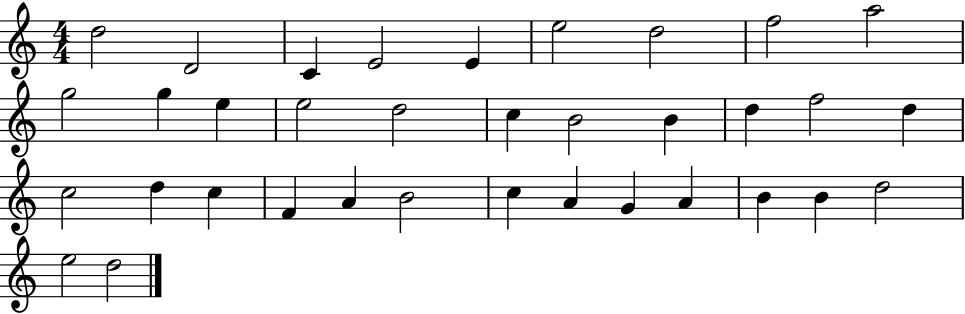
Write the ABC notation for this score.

X:1
T:
M:4/4
L:1/8
K:C
d4 D4 | C2 E4 E2 | e4 d4 | f4 a4 |
g4 g2 e2 | e4 d4 | c2 B4 B2 | d2 f4 d2 |
c4 d2 c2 | F2 A2 B4 | c2 A2 G2 A2 | B2 B2 d4 |
e4 d4 |]